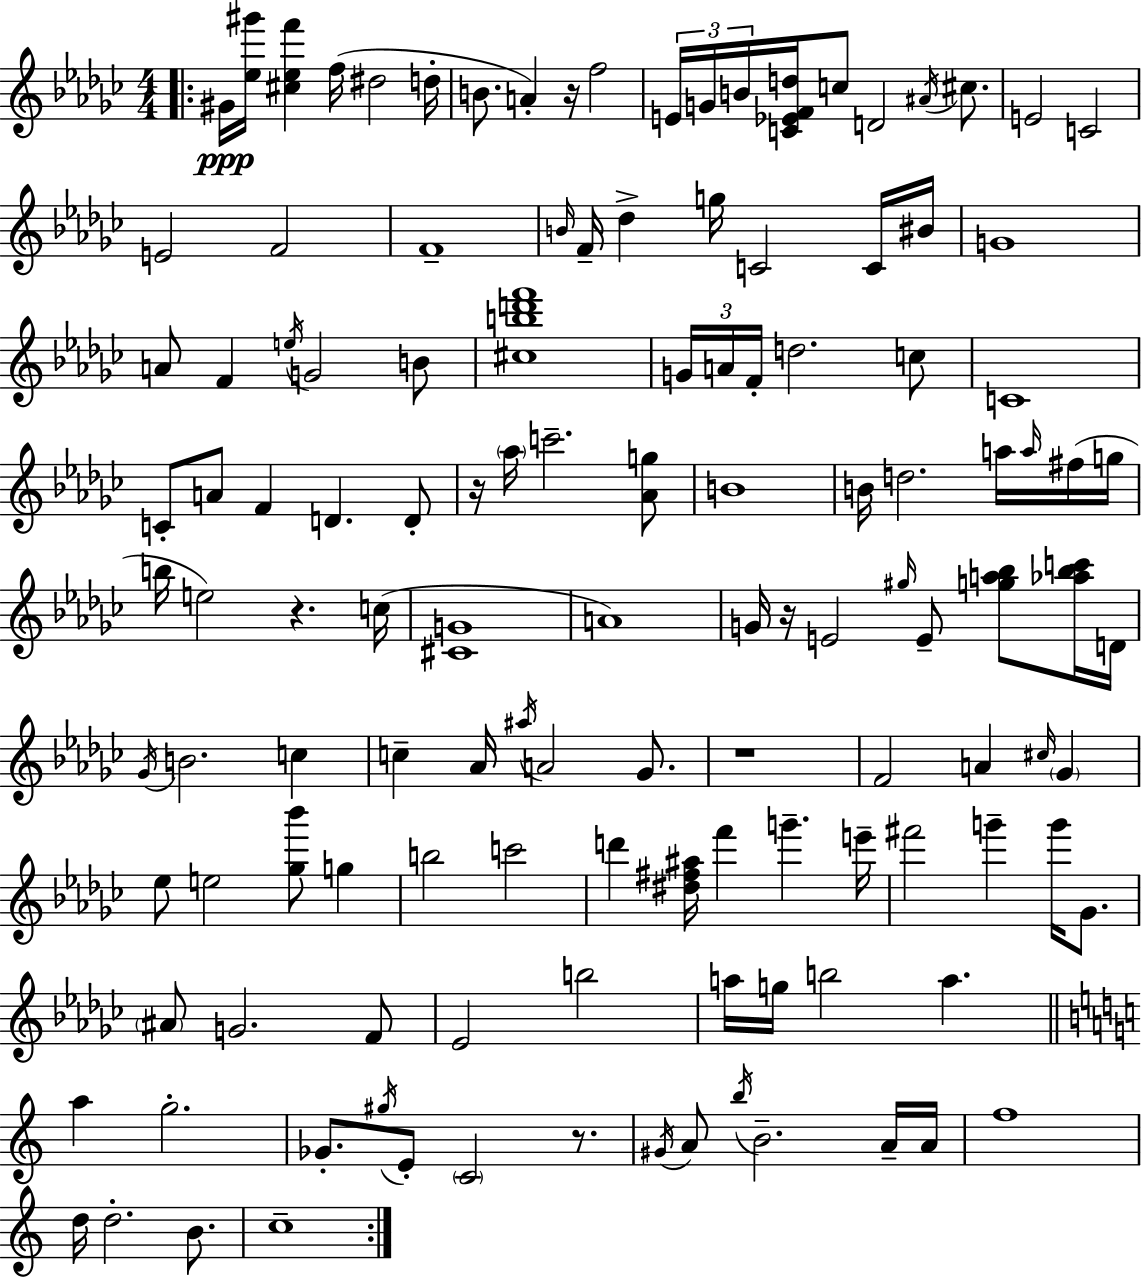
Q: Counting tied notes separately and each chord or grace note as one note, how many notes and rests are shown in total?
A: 128